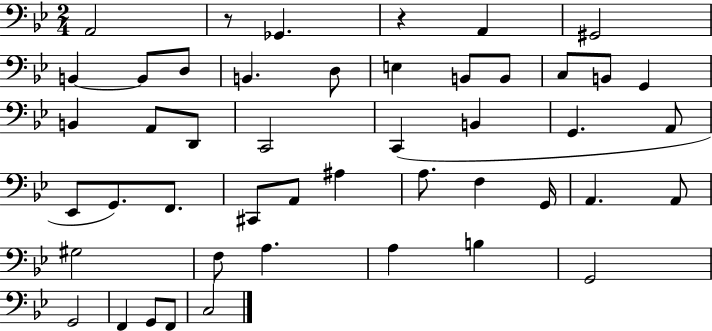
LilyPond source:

{
  \clef bass
  \numericTimeSignature
  \time 2/4
  \key bes \major
  a,2 | r8 ges,4. | r4 a,4 | gis,2 | \break b,4~ b,8 d8 | b,4. d8 | e4 b,8 b,8 | c8 b,8 g,4 | \break b,4 a,8 d,8 | c,2 | c,4( b,4 | g,4. a,8 | \break ees,8 g,8.) f,8. | cis,8 a,8 ais4 | a8. f4 g,16 | a,4. a,8 | \break gis2 | f8 a4. | a4 b4 | g,2 | \break g,2 | f,4 g,8 f,8 | c2 | \bar "|."
}